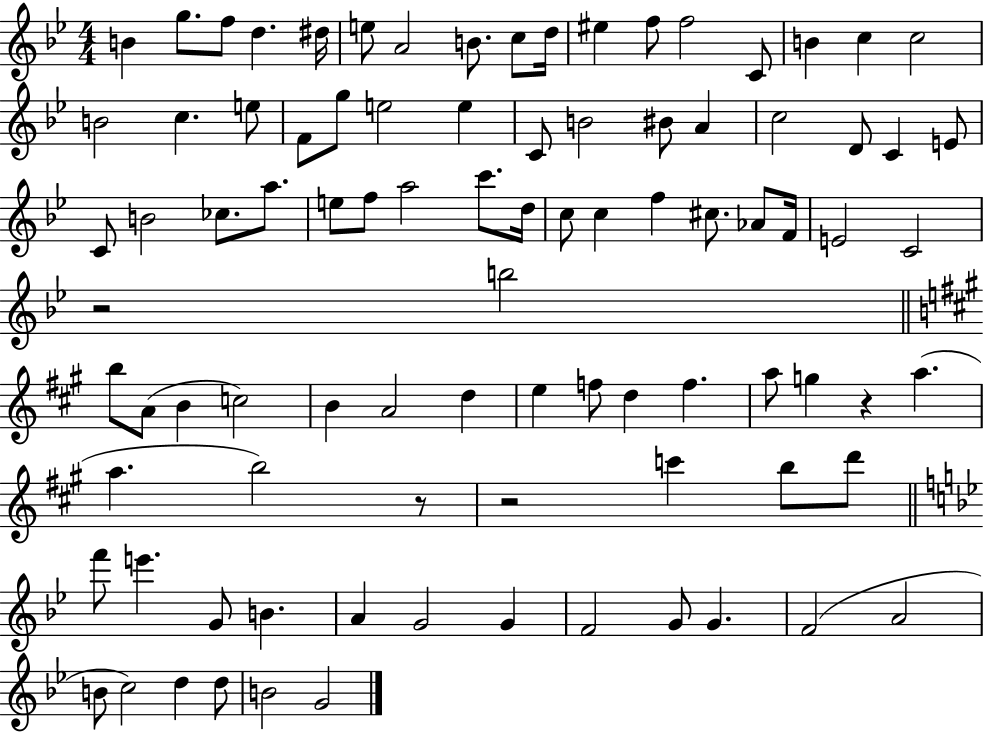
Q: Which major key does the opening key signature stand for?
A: Bb major